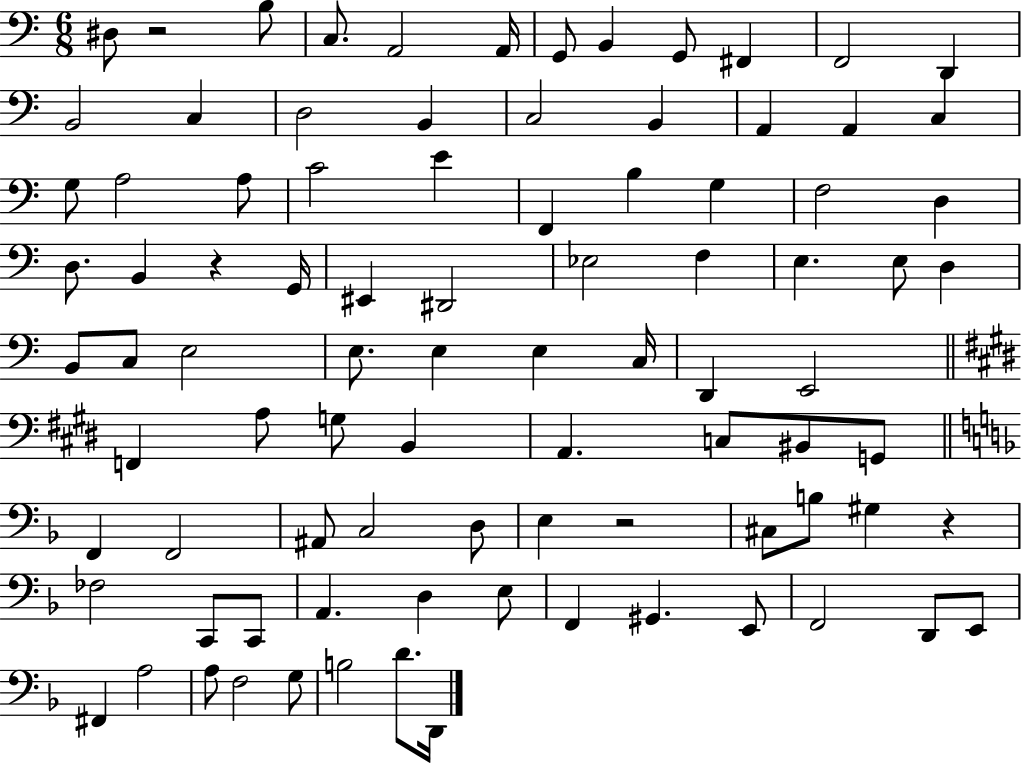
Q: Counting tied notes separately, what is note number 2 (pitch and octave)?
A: B3